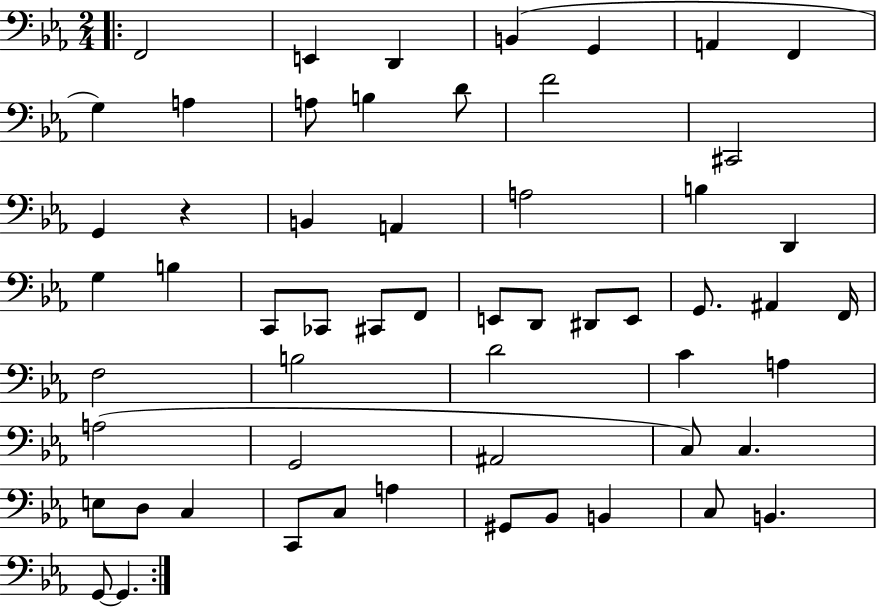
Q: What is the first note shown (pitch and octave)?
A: F2